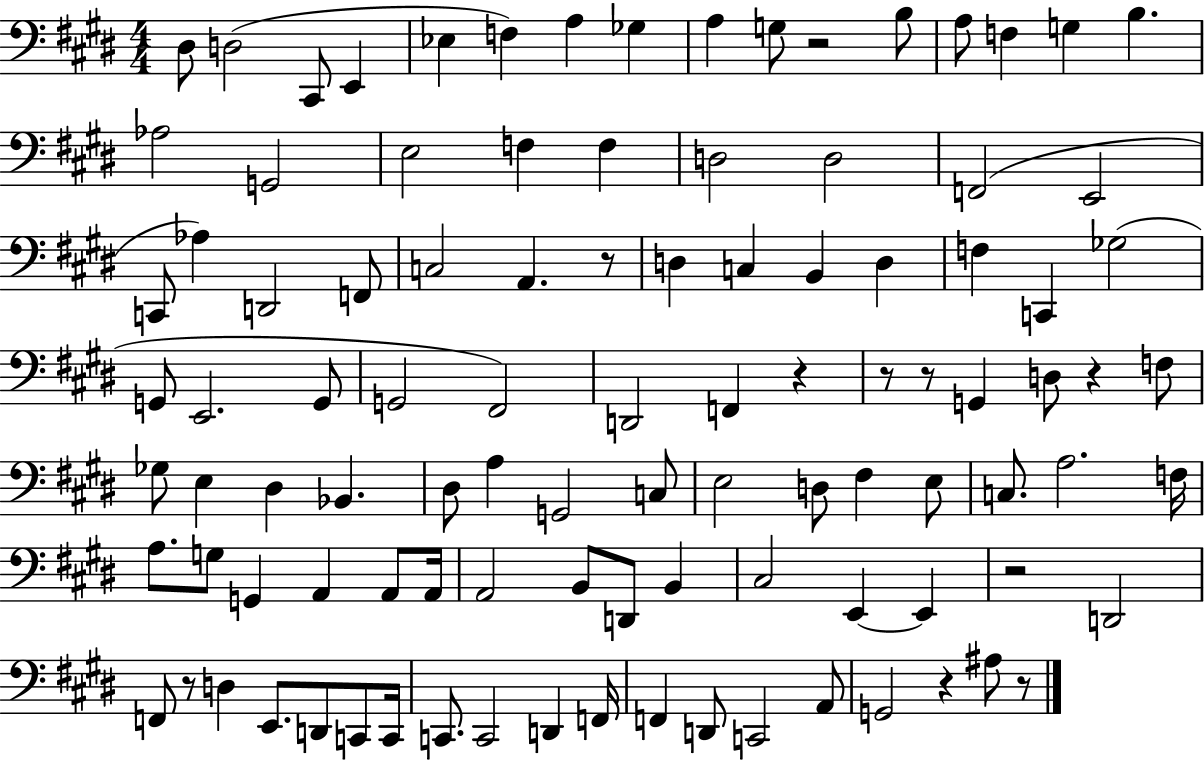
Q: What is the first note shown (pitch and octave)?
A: D#3